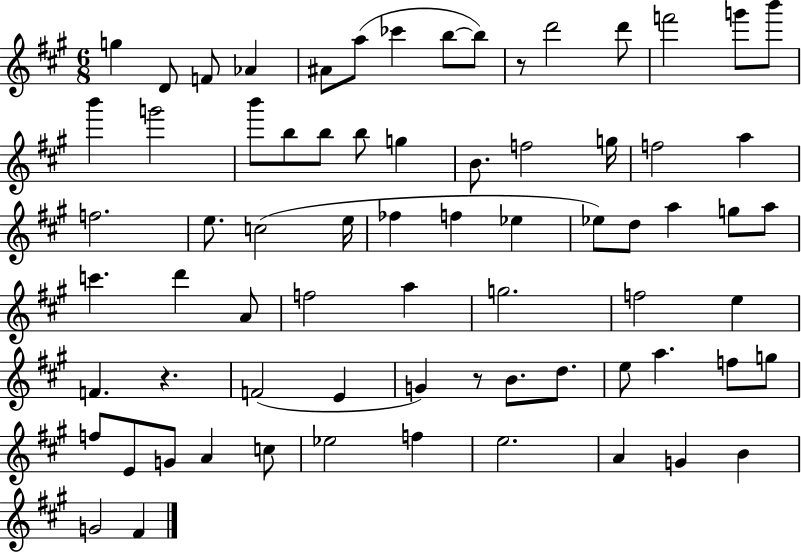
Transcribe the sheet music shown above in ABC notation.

X:1
T:
M:6/8
L:1/8
K:A
=g2 D =F _A2 | ^A (=a _c'2 b- b) | z d'4 d' | =f'4 =g' b' |
b'2 =g'4 | b' b b b =g2 | B3/2 =f4 =g/2 | =f4 a2 |
=f6 | e3/2 (=c4 e/2 | _f2 =f2 _e2 | _e) d a2 =g a |
=c'3 d'2 A | =f4 a2 | =g6 | =f4 e2 |
=F3 z3 | (=F4 E2 | =G2) z B3/2 d3/2 | e a3 =f =g |
=f E =G A2 =c | _e4 =f2 | e6 | A2 =G2 B2 |
=G4 F2 |]